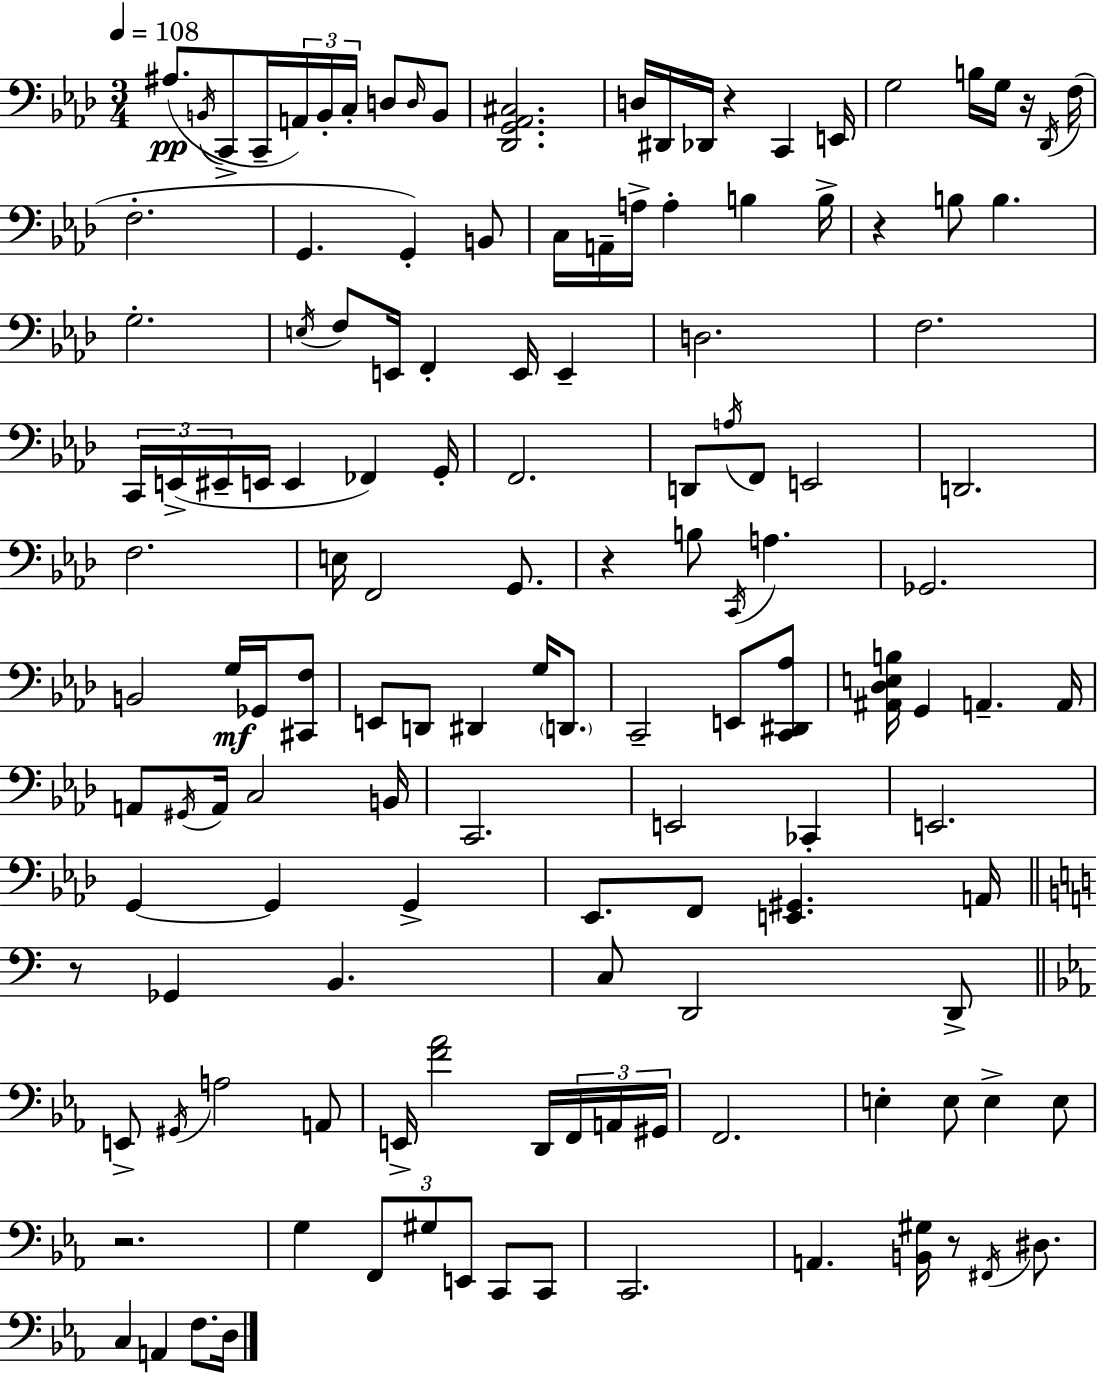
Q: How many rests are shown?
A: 7